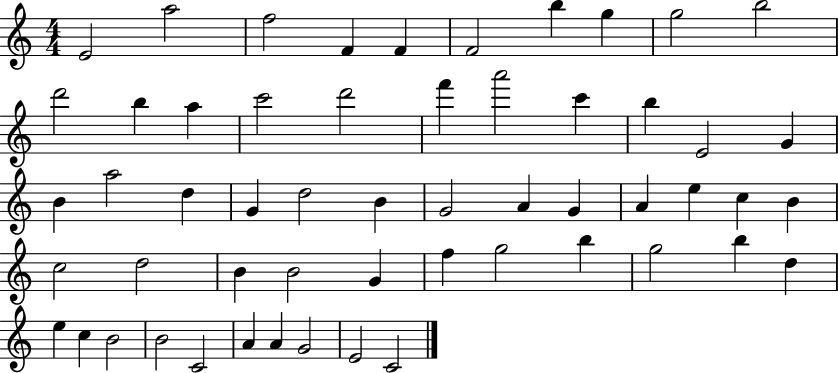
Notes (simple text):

E4/h A5/h F5/h F4/q F4/q F4/h B5/q G5/q G5/h B5/h D6/h B5/q A5/q C6/h D6/h F6/q A6/h C6/q B5/q E4/h G4/q B4/q A5/h D5/q G4/q D5/h B4/q G4/h A4/q G4/q A4/q E5/q C5/q B4/q C5/h D5/h B4/q B4/h G4/q F5/q G5/h B5/q G5/h B5/q D5/q E5/q C5/q B4/h B4/h C4/h A4/q A4/q G4/h E4/h C4/h